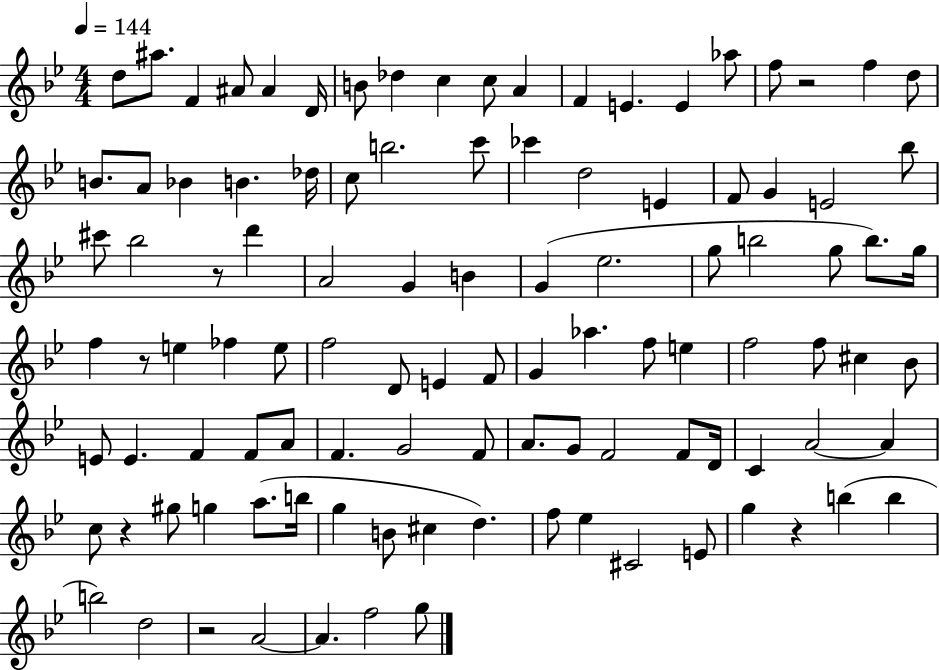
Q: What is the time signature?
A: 4/4